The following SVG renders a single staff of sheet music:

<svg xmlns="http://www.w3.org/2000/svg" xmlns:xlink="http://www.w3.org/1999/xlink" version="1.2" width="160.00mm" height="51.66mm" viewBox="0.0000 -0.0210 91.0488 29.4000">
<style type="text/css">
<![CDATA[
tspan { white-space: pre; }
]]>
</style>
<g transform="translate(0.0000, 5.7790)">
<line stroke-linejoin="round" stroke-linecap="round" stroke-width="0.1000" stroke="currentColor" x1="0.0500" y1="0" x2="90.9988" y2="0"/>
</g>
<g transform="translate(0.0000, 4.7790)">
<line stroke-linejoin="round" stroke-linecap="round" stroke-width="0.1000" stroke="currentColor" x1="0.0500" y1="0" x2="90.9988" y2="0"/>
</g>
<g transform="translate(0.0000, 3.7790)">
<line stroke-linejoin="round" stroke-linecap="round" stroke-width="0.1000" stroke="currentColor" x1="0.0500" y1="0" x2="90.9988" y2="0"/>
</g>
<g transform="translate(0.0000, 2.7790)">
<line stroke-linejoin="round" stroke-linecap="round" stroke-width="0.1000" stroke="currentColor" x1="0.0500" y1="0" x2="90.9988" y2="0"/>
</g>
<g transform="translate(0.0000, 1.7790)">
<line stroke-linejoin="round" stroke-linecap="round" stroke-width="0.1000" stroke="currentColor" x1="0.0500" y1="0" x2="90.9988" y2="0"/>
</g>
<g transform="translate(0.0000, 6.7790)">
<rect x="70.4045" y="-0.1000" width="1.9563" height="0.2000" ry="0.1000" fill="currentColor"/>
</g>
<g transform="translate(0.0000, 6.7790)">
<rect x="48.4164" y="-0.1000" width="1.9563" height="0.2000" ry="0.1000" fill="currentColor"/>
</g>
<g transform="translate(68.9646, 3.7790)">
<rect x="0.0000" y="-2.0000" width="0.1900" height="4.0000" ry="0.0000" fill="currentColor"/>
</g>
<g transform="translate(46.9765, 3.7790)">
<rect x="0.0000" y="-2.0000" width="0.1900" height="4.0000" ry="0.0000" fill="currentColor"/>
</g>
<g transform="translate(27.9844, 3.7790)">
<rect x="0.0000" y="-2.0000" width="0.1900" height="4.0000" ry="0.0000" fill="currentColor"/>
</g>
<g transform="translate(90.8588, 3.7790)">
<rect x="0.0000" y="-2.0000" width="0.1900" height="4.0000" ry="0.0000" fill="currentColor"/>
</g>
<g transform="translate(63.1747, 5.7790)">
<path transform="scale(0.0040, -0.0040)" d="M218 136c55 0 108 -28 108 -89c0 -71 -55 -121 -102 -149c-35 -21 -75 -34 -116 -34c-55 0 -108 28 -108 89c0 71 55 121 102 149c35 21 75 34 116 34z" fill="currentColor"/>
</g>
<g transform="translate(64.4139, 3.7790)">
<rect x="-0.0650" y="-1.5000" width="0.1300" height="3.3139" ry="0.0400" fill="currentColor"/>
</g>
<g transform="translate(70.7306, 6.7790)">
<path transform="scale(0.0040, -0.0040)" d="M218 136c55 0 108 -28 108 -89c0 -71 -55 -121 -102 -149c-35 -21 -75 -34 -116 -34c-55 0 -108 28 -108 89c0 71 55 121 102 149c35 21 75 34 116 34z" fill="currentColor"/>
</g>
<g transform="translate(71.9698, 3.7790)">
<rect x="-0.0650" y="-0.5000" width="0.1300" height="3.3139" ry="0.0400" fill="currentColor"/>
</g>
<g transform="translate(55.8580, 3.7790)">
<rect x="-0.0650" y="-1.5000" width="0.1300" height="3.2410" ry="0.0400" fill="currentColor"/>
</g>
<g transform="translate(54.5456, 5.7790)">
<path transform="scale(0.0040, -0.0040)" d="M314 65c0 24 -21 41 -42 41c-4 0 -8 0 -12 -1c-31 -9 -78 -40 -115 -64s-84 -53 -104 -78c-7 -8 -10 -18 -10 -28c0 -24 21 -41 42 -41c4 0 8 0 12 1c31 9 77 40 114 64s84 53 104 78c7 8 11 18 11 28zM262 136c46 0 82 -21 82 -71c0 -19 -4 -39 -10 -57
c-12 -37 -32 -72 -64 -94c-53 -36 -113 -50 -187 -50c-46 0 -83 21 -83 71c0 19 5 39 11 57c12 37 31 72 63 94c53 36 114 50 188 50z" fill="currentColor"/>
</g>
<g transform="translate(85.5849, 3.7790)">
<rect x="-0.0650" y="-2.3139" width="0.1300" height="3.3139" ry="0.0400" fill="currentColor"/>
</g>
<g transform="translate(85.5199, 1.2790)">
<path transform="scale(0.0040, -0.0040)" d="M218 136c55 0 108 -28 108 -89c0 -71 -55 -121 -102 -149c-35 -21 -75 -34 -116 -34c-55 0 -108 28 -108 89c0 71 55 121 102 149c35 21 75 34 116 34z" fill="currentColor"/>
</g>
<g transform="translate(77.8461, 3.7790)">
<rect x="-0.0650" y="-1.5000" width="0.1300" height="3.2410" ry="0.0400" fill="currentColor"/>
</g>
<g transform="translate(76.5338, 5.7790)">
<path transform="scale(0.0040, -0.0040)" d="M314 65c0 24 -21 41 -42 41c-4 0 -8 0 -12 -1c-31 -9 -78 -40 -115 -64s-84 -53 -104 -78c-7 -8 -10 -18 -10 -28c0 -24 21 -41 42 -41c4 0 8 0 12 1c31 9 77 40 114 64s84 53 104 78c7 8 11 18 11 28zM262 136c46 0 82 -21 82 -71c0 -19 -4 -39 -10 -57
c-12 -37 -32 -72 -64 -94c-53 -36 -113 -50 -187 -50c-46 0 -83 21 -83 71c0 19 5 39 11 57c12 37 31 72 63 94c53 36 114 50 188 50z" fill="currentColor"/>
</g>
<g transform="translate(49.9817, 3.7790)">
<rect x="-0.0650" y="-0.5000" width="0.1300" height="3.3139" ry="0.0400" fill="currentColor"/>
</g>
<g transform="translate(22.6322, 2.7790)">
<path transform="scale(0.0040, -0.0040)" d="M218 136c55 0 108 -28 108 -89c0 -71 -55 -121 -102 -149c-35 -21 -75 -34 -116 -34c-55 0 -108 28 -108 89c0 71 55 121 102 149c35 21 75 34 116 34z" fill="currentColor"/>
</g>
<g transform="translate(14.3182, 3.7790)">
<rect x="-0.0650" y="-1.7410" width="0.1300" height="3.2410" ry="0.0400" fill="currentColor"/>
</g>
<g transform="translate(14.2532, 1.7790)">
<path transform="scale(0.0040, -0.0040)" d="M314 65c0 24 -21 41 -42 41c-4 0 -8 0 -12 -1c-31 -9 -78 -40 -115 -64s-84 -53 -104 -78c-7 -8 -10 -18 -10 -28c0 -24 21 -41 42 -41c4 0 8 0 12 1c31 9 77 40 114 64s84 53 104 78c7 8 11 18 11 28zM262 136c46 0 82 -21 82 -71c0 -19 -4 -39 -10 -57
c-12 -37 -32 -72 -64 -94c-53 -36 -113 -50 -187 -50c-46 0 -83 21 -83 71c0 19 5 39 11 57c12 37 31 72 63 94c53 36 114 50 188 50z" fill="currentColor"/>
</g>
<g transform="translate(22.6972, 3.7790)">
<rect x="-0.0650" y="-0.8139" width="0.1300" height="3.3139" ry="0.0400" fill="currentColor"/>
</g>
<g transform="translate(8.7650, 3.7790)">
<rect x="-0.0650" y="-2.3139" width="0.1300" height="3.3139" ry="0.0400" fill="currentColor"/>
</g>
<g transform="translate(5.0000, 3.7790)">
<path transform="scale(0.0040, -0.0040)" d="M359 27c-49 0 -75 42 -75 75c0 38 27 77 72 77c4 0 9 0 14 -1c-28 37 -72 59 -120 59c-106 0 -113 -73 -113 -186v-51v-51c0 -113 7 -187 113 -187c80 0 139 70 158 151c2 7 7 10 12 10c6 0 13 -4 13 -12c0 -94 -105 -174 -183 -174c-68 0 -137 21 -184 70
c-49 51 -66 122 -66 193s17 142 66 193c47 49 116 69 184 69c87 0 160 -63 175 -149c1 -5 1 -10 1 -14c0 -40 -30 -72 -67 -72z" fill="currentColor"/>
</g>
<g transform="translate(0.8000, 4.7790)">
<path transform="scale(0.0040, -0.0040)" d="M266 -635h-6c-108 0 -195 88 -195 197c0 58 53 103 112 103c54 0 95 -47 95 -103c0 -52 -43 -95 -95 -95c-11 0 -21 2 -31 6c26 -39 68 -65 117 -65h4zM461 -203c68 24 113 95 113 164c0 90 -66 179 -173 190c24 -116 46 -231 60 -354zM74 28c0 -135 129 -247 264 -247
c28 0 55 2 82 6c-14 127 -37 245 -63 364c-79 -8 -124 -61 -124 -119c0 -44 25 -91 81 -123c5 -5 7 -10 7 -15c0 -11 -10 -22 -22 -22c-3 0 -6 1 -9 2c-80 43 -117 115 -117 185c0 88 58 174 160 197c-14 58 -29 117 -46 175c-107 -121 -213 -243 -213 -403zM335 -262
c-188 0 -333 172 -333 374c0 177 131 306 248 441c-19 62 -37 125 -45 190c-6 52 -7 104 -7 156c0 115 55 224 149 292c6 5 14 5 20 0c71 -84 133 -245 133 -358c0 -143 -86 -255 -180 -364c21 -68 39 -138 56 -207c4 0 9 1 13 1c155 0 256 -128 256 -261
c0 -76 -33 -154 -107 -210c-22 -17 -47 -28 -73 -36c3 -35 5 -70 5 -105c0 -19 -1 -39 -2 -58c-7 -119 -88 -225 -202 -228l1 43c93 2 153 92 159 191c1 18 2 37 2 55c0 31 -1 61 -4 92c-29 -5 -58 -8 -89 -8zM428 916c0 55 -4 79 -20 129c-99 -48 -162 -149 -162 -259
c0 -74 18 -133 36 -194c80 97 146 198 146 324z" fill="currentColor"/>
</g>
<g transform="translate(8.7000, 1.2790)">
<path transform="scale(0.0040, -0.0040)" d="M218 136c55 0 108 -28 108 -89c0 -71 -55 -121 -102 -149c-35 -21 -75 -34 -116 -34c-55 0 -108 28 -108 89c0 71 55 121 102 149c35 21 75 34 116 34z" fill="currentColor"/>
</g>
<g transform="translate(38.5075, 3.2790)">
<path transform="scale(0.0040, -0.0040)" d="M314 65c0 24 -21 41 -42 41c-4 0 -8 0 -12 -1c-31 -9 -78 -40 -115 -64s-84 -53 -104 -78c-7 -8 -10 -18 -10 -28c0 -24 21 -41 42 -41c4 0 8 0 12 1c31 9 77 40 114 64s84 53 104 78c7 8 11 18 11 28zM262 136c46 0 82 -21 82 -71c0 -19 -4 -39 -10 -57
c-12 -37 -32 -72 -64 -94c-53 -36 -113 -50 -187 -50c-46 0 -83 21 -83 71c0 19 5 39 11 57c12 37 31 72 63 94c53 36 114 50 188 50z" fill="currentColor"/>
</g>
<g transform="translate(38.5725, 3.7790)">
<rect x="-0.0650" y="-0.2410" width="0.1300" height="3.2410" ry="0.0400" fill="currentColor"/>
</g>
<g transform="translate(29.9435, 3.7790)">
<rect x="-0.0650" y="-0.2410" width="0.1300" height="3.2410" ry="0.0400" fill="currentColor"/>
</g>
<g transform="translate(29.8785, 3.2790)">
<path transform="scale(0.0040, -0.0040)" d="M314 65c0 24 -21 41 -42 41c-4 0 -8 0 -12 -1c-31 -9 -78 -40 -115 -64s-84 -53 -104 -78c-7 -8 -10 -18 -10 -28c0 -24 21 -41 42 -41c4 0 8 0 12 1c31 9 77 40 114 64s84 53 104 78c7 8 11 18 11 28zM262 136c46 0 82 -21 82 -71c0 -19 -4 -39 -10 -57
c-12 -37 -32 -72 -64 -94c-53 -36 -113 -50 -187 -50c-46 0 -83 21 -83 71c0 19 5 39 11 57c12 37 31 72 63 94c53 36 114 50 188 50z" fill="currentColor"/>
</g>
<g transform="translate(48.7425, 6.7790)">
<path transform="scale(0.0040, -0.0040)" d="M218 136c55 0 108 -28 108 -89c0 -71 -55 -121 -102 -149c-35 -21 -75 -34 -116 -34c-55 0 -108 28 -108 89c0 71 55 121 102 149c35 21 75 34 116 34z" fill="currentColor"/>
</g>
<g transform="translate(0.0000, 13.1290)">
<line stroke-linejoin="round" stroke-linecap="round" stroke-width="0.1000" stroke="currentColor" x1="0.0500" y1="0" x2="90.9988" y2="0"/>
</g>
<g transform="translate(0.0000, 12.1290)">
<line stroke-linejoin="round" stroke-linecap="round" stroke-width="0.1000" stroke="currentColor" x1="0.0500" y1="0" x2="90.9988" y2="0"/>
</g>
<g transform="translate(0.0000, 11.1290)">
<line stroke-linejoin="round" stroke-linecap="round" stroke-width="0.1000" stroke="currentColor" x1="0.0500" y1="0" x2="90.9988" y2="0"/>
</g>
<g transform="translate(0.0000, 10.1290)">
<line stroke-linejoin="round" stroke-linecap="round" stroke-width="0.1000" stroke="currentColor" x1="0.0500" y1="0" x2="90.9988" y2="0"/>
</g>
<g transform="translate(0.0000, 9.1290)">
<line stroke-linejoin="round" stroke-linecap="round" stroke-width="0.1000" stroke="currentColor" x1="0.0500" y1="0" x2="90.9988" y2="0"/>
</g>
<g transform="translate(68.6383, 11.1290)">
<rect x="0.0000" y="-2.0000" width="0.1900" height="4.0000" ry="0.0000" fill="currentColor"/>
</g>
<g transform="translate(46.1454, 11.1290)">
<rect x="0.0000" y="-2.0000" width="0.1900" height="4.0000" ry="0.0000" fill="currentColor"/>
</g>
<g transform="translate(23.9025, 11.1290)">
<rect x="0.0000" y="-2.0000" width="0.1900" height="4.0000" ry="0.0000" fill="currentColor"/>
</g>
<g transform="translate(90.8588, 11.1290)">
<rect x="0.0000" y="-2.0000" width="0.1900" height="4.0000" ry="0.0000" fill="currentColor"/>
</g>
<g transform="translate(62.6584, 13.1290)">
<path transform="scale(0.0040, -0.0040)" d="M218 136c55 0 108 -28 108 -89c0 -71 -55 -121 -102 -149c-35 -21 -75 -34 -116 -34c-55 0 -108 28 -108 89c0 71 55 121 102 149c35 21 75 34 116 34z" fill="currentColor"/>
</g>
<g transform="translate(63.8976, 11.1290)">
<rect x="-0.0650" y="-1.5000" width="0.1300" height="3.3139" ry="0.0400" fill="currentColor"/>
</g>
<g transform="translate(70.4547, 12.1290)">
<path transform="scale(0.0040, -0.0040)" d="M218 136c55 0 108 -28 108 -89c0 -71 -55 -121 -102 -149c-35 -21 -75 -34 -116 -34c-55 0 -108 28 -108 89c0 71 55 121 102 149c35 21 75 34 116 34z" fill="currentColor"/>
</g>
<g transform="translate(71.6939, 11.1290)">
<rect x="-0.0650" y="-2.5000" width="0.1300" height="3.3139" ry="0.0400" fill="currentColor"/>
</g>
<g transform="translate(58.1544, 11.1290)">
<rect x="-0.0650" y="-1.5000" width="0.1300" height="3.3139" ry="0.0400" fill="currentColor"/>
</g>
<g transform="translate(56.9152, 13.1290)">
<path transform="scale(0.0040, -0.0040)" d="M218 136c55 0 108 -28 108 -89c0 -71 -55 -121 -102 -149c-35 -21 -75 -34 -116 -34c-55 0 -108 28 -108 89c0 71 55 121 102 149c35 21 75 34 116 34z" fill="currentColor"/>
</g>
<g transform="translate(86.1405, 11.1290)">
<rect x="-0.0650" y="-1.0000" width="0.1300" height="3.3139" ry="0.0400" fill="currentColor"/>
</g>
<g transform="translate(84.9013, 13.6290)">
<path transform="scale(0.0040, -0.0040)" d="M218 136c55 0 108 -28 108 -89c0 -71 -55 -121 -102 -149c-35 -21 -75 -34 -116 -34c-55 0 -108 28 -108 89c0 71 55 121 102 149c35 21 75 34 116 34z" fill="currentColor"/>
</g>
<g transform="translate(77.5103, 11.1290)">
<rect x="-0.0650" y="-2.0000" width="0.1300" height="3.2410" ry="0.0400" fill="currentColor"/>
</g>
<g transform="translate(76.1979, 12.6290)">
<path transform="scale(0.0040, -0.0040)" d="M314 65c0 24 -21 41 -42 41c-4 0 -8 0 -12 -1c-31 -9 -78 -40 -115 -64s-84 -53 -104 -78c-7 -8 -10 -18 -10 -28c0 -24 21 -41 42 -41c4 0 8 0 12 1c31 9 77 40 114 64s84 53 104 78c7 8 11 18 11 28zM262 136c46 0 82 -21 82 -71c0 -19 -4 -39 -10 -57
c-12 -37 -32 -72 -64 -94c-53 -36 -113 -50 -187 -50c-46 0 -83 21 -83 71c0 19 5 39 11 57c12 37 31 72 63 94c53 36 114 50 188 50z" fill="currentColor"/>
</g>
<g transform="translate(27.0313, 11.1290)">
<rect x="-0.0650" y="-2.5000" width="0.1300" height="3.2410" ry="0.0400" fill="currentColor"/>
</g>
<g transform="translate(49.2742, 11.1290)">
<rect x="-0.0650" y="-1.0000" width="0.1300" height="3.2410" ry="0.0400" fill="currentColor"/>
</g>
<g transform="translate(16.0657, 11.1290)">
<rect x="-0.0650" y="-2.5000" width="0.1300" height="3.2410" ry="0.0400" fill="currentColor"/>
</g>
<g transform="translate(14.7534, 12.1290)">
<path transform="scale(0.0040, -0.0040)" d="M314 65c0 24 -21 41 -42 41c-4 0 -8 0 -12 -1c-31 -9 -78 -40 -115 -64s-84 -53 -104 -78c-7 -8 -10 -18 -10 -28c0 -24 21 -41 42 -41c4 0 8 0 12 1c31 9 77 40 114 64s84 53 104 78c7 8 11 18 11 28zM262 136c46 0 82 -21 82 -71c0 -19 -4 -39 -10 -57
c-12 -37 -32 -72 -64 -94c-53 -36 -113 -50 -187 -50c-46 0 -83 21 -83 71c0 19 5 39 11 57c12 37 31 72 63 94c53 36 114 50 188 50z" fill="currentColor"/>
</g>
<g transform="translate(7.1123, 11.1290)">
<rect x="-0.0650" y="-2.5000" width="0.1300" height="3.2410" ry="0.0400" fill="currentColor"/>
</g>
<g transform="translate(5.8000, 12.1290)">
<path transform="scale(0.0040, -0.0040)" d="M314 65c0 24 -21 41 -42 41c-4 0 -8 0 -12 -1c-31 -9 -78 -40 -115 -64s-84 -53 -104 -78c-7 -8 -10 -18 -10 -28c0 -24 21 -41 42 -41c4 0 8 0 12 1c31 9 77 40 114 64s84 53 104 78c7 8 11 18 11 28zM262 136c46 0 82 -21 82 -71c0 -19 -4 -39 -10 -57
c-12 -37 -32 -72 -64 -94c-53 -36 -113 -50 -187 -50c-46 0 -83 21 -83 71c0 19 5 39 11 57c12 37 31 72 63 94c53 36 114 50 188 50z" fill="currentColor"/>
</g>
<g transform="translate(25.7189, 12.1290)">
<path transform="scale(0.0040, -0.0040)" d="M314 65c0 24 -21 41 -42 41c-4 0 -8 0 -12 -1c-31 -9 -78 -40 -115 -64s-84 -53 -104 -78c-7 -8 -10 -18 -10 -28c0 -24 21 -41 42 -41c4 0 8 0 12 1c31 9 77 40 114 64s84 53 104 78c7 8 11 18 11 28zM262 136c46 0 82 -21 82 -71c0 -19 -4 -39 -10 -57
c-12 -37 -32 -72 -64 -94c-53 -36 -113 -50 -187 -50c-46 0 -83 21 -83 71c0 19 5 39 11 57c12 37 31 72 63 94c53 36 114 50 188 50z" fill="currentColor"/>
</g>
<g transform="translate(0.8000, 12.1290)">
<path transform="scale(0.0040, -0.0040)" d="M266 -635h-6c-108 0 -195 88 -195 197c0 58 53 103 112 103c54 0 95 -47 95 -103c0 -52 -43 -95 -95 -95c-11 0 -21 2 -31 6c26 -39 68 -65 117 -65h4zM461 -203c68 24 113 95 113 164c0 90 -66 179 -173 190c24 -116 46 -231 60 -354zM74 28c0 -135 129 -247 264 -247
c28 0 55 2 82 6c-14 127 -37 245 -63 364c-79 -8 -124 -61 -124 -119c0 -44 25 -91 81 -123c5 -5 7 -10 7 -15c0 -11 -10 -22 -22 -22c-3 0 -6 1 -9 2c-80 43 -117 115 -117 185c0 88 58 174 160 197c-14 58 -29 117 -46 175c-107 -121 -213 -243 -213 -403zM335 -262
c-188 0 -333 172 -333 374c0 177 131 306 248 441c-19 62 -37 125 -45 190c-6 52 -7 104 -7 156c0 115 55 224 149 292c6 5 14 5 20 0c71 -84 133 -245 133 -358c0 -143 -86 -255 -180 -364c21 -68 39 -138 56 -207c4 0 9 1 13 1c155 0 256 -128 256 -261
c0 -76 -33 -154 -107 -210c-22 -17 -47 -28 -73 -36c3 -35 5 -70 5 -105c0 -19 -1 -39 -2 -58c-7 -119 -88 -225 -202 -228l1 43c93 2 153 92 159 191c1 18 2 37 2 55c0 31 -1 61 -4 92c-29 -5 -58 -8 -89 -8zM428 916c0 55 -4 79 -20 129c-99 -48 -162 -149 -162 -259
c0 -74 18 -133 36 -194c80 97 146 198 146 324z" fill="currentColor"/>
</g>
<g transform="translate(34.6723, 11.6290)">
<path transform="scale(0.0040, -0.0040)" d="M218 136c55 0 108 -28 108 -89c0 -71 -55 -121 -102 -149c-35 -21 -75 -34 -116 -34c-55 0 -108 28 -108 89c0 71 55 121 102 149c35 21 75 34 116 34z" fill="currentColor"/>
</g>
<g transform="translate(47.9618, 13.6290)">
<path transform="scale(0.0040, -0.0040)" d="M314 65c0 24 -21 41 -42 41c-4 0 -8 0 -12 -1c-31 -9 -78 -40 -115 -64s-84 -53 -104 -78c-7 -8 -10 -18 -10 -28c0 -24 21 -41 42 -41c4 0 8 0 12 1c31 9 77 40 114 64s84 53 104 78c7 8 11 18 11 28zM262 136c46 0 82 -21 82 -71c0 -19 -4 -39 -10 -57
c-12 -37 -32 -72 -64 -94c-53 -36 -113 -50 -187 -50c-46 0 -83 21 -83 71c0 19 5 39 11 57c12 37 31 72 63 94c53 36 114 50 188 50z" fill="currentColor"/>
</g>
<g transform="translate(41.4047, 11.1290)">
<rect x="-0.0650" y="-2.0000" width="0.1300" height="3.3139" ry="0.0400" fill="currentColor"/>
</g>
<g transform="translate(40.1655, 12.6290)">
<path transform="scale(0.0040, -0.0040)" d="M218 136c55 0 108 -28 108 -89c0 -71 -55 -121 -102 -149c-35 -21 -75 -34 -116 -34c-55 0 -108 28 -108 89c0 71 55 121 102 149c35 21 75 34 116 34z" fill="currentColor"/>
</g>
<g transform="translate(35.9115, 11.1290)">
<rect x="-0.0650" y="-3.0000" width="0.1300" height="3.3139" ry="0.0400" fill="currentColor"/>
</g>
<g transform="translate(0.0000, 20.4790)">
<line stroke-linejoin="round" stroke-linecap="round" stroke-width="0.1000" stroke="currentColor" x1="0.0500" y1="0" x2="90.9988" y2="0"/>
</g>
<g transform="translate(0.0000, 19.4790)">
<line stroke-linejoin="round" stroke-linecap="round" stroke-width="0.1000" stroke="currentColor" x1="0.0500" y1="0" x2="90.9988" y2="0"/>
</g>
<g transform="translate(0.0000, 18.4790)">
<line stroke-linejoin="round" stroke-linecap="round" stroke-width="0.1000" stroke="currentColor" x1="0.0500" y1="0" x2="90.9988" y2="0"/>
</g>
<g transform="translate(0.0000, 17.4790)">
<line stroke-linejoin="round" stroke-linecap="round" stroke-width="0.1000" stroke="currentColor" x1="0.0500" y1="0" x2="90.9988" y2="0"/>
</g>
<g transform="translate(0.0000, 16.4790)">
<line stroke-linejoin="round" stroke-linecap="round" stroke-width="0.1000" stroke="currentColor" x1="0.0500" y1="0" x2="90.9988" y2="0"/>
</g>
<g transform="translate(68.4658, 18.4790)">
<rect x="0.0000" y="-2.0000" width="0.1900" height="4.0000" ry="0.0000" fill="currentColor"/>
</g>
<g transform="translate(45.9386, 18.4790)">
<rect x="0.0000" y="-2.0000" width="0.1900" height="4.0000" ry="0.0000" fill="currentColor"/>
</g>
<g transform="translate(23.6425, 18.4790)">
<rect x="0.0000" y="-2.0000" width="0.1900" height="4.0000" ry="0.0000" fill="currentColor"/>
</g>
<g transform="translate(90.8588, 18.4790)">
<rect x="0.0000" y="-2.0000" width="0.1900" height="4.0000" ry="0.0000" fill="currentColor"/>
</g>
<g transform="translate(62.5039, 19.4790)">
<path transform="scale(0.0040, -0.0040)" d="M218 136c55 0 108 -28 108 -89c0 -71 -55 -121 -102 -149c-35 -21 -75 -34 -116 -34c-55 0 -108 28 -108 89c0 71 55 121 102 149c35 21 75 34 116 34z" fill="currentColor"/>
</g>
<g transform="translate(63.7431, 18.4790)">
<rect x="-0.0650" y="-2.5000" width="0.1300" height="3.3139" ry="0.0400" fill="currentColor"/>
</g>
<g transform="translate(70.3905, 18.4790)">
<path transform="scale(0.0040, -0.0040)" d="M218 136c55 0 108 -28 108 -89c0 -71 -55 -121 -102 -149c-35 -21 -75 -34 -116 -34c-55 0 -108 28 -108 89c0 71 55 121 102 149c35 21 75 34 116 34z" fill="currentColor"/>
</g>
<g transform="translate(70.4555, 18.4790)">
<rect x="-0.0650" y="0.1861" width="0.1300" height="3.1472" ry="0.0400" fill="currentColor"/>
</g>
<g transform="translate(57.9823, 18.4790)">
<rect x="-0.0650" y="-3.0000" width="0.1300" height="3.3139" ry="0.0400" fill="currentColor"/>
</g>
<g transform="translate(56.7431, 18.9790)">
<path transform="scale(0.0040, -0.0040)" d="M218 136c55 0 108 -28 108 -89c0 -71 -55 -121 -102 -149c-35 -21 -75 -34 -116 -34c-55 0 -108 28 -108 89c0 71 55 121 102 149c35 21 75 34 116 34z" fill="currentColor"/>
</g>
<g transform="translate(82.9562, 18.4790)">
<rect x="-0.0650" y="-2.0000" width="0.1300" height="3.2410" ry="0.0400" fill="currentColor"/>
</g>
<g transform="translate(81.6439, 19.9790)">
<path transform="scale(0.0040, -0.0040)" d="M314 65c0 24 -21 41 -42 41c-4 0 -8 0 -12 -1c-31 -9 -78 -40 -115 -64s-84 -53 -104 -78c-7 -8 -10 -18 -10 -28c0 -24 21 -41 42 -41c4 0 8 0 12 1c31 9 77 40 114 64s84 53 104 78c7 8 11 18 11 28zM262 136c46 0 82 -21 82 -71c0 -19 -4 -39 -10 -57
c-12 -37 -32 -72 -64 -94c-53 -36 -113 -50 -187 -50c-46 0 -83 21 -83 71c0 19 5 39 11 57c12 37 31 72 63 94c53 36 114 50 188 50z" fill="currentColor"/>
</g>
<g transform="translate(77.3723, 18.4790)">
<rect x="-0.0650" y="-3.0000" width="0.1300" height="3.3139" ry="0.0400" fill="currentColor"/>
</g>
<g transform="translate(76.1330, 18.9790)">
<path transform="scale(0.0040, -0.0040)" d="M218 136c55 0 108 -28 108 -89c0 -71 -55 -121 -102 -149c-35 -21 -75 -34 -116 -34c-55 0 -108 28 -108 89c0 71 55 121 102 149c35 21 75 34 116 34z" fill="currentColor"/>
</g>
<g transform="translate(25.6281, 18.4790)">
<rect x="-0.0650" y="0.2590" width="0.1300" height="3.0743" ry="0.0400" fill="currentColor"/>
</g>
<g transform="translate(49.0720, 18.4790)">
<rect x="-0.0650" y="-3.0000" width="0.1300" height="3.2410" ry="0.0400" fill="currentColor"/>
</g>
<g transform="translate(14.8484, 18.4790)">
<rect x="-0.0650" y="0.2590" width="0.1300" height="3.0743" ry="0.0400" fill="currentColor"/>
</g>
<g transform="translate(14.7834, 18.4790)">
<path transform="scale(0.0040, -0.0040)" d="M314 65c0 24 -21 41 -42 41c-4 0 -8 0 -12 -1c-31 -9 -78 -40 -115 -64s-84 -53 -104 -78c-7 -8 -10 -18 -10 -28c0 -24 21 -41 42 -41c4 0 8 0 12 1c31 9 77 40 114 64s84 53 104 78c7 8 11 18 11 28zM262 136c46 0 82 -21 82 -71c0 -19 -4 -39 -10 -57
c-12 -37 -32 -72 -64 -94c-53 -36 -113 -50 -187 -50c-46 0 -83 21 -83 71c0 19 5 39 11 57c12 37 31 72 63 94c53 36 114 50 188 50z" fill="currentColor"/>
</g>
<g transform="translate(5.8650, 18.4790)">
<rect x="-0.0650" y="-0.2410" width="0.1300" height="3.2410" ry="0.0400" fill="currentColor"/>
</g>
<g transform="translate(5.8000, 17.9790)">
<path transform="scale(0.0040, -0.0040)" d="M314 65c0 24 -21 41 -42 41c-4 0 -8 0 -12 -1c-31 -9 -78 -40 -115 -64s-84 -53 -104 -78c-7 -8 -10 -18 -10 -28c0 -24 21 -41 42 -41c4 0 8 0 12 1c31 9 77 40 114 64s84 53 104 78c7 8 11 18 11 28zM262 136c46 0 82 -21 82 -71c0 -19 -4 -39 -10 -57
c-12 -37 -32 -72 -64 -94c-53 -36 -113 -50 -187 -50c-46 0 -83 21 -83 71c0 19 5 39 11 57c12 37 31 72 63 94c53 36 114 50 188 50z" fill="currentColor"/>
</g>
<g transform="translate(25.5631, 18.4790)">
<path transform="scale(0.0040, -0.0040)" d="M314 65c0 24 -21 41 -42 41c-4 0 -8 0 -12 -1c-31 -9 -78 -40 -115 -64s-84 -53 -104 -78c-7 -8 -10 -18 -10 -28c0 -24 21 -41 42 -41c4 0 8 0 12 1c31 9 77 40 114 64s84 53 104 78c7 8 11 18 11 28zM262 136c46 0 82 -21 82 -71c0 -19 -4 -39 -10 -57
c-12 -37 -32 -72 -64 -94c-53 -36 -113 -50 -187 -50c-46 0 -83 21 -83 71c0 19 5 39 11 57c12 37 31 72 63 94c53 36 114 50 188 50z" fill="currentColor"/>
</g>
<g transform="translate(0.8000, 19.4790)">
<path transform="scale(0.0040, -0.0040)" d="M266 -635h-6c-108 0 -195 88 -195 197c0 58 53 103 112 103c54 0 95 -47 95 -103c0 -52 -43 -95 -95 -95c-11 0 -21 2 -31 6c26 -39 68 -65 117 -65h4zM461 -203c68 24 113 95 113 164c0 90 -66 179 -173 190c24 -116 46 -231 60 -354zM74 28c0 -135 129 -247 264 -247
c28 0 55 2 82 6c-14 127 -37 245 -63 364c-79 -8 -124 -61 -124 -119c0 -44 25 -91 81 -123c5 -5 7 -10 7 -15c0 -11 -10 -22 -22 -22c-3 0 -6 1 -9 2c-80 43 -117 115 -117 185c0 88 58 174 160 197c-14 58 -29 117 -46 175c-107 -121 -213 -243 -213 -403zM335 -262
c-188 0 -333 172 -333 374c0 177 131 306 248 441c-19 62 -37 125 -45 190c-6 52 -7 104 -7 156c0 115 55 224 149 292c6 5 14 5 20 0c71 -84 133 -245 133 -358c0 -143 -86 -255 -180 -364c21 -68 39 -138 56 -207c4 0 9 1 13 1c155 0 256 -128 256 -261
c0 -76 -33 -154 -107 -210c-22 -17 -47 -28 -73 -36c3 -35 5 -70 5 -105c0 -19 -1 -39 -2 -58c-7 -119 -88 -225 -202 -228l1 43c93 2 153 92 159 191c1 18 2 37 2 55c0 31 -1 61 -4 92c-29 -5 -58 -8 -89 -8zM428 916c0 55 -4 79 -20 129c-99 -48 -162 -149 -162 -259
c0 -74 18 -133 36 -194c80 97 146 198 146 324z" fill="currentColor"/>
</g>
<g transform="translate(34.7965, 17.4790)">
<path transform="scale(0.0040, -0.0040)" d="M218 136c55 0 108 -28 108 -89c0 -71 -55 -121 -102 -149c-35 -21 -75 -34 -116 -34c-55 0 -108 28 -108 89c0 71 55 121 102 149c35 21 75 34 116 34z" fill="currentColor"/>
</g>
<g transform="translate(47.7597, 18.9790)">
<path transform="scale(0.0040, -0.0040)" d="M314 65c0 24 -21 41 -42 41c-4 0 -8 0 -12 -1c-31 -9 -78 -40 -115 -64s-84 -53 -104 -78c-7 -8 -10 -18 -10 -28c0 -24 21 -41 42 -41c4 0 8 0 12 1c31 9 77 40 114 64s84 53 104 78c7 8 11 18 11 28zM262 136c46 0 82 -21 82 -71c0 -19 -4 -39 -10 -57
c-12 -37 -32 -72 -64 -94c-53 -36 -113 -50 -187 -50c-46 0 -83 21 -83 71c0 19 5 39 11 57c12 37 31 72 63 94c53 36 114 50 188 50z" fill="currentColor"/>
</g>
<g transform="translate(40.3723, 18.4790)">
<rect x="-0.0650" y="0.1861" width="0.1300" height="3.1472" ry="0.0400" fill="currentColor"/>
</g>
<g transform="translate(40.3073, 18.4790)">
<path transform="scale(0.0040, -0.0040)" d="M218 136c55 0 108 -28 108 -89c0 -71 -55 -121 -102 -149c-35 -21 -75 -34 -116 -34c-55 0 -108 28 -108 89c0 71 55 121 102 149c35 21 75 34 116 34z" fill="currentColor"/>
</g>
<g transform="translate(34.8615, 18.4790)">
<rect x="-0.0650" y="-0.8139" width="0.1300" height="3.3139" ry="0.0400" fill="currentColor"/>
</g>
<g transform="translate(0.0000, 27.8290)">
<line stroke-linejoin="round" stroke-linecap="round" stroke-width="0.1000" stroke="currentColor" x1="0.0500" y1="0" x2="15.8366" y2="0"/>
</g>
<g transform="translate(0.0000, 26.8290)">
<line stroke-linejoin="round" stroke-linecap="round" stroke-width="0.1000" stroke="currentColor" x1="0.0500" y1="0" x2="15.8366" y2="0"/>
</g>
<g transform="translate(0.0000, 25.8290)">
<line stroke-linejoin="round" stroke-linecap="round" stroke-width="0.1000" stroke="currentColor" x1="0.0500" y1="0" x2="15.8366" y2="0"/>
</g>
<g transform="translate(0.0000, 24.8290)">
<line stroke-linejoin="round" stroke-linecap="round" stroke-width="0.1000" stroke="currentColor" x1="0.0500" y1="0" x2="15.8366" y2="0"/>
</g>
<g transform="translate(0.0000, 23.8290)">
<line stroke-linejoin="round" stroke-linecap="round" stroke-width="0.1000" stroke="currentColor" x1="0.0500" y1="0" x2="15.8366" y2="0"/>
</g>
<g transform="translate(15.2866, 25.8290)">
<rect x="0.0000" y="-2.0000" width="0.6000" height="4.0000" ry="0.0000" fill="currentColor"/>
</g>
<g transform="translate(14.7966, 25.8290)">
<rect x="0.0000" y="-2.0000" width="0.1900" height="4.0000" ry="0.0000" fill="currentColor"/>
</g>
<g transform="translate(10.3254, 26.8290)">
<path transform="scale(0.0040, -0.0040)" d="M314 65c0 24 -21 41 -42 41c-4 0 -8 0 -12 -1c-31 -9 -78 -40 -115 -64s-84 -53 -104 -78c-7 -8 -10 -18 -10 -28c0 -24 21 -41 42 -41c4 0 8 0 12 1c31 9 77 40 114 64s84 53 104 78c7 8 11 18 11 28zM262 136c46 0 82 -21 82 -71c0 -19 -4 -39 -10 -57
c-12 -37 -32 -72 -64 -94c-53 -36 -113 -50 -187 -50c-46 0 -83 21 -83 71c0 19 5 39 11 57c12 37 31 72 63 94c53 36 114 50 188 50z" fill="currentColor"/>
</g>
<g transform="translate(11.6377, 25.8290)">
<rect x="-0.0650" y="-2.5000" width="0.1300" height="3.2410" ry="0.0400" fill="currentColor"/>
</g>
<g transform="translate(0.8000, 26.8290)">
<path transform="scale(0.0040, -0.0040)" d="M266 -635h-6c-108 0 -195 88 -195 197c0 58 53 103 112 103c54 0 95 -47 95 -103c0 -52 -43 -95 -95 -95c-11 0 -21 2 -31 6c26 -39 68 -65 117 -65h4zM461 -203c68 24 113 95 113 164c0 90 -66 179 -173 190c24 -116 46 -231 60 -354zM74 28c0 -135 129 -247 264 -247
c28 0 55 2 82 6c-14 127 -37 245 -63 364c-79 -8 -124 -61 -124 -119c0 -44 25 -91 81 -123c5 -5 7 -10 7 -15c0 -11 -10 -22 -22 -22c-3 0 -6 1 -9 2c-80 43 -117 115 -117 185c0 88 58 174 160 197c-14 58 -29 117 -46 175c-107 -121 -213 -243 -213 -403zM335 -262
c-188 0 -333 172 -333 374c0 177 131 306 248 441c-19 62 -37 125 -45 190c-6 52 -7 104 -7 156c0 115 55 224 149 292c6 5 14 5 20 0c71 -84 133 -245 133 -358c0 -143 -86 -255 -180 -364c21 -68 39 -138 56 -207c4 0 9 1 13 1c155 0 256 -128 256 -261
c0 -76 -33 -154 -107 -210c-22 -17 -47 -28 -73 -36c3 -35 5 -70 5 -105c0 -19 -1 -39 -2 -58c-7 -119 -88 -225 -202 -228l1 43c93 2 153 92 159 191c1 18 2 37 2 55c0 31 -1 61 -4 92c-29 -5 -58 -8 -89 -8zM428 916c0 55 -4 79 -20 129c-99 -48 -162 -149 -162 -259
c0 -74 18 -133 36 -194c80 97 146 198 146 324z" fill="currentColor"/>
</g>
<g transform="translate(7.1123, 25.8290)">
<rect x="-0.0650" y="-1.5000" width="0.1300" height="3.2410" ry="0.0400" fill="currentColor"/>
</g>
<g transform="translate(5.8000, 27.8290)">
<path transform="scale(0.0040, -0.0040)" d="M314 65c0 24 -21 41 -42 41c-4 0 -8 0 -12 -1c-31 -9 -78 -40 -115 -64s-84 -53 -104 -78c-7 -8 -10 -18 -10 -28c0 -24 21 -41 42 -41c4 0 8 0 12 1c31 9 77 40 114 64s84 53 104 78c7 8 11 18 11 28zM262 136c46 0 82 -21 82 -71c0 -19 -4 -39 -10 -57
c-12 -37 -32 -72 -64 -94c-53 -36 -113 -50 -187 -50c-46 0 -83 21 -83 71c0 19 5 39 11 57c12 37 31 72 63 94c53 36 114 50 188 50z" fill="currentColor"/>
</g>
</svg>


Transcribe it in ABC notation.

X:1
T:
M:C
L:1/8
K:C
g2 f4 d2 | c4 c4 | C2 E4 E2 | C2 E4 g2 |
G4 G4 | G4 A2 F2 | D4 E2 E2 | G2 F4 D2 |
c4 B4 | B4 d2 B2 | A4 A2 G2 | B2 A2 F4 |
E4 G4 |]